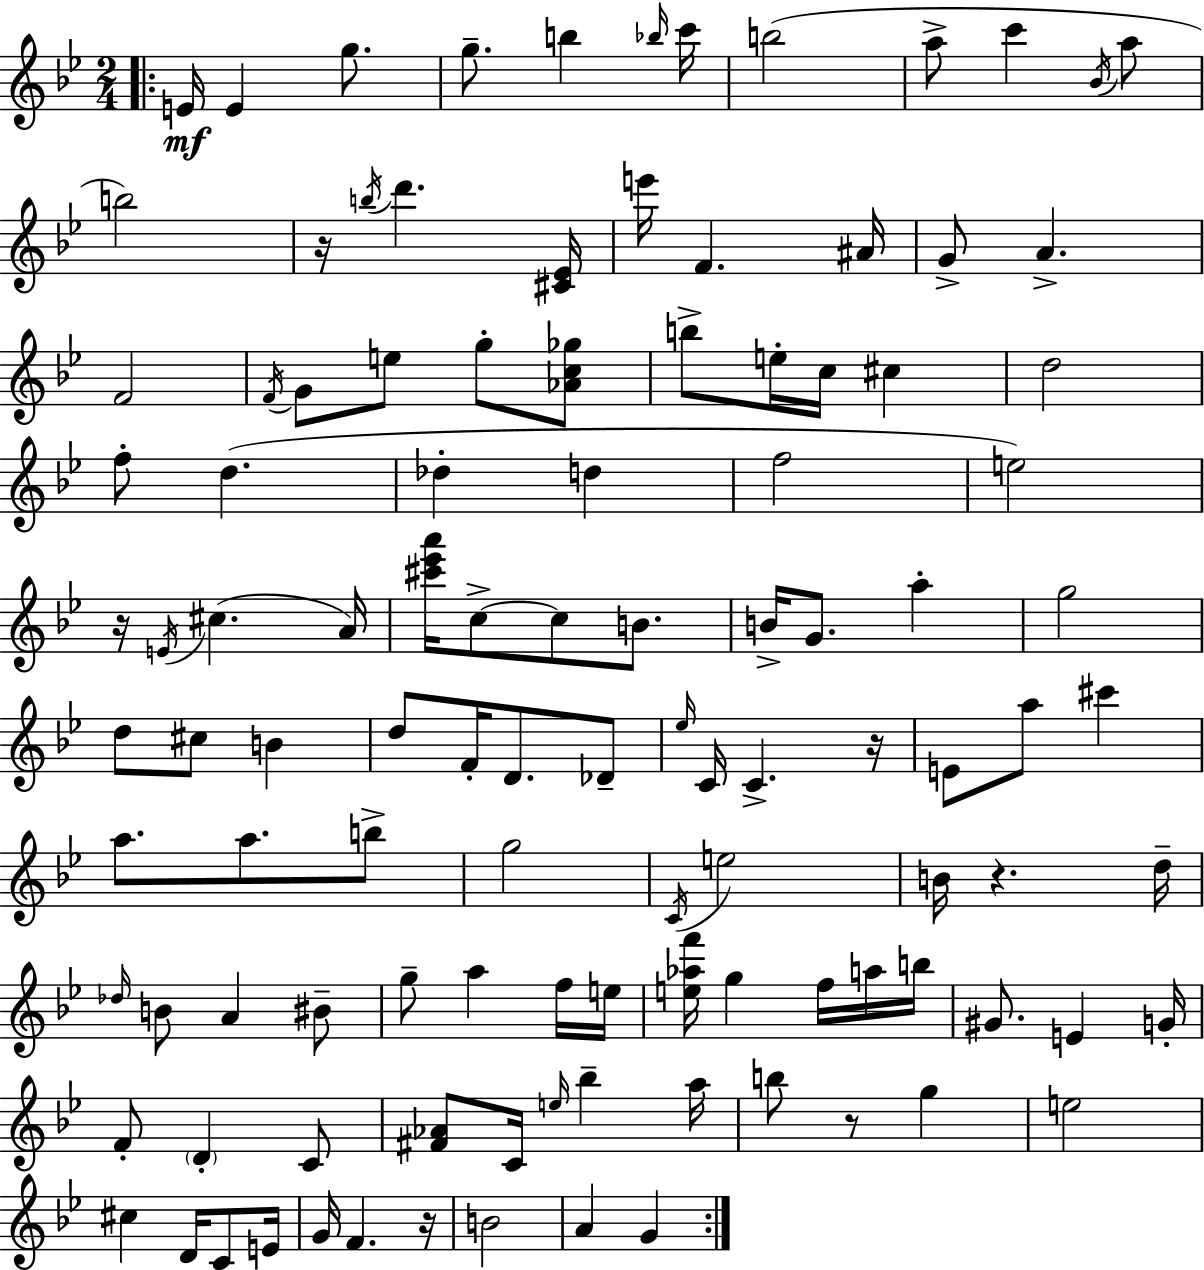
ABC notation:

X:1
T:
M:2/4
L:1/8
K:Bb
|: !mf!=E/2 =E2 g3/2 | !tenuto!g3/2 =b2 {_b/2} c'/2 | (=b4 | !accent!a c'2 {/B/2} a |
=b4) | z/2 {/=b/2} d'3 [^CE]/2 | =e'/2 F3 ^A/2 | !accent!G !accent!A3 |
F4 | {/F/2} G =e .g [_Ac_g] | !accent!=b .=e/2 c/2 ^c2 | d4 |
.f (d3 | ._d2 =d2 | f4 | =e4) |
z/2 {/=E/2} (^c3 A/2) | [^c'e'a']/2 !accent!=c- =c =B3/2 | !accent!=B/2 G3/2 .a2 | g4 |
d ^c =B2 | d .F/2 D3/2 !tenuto!_D | {e/2} C/2 !accent!C3 z/2 | =E a ^c'2 |
a3/2 a3/2 !accent!=b | g4 | {/C/2} =e4 | =B/2 z3 !tenuto!d/2 |
{_d/2} =B A2 !tenuto!^B | !tenuto!g a2 f/2 =e/2 | [=e_af']/2 g2 f/2 =a/2 =b/2 | ^G3/2 =E2 .=G/2 |
.F .D2 C | [^F_A] C/2 {=e/2} !tenuto!b2 =a/2 | =b z g2 | =e4 |
^c2 D/2 =C =E/2 | G/2 F3 z/2 | =B4 | A2 G2 :|